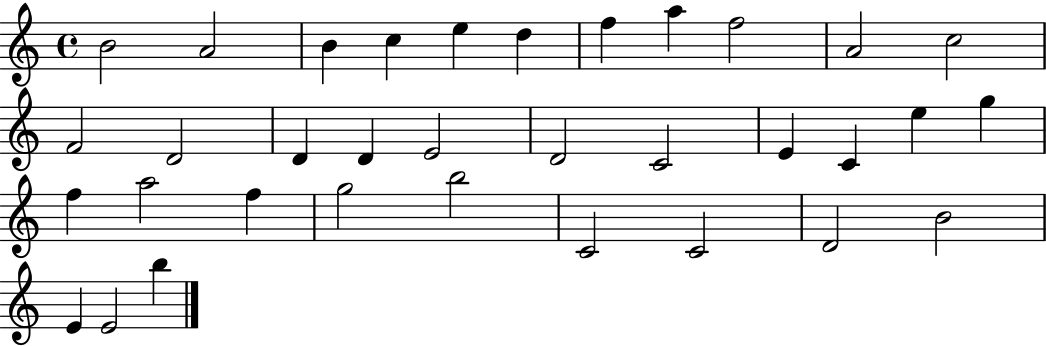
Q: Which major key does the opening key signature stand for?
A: C major